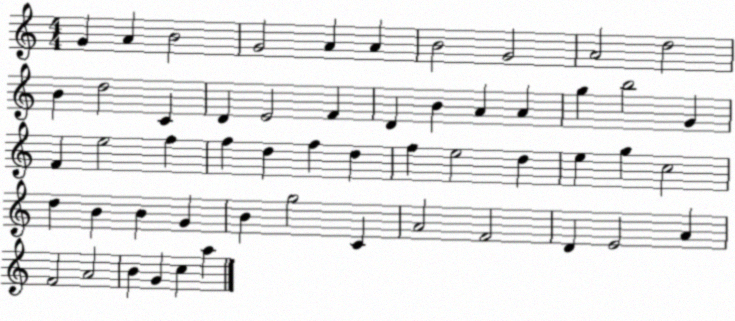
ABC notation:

X:1
T:
M:4/4
L:1/8
K:C
G2 A2 B4 | G4 A2 A2 | B4 G4 | A4 d4 |
B2 d4 C2 | D2 E4 F2 | D2 B2 A2 A2 | g2 b4 G2 |
F2 e4 f2 | f2 d2 f2 d2 | f2 e4 d2 | e2 g2 c4 |
d2 B2 B2 G2 | B2 g4 C2 | A4 F4 | D2 E4 A2 |
F4 A4 | B2 G2 c2 a2 |]